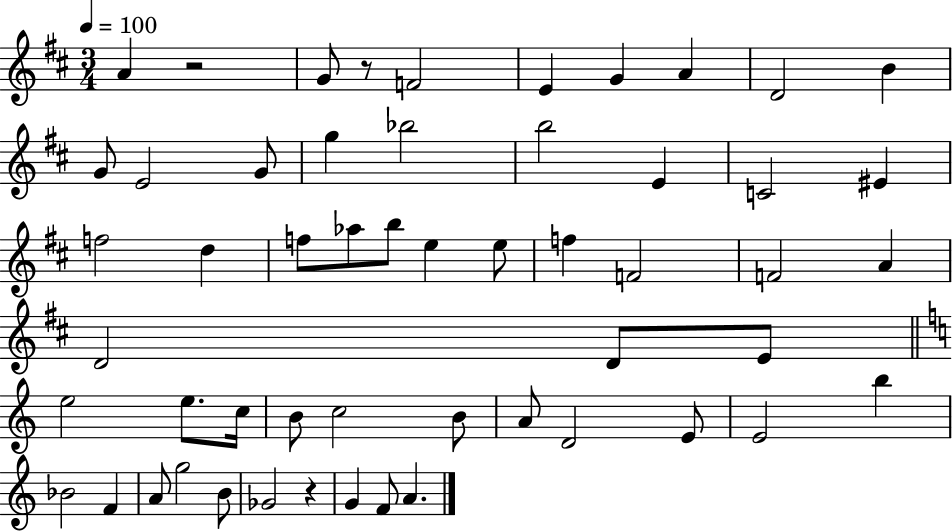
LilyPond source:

{
  \clef treble
  \numericTimeSignature
  \time 3/4
  \key d \major
  \tempo 4 = 100
  a'4 r2 | g'8 r8 f'2 | e'4 g'4 a'4 | d'2 b'4 | \break g'8 e'2 g'8 | g''4 bes''2 | b''2 e'4 | c'2 eis'4 | \break f''2 d''4 | f''8 aes''8 b''8 e''4 e''8 | f''4 f'2 | f'2 a'4 | \break d'2 d'8 e'8 | \bar "||" \break \key c \major e''2 e''8. c''16 | b'8 c''2 b'8 | a'8 d'2 e'8 | e'2 b''4 | \break bes'2 f'4 | a'8 g''2 b'8 | ges'2 r4 | g'4 f'8 a'4. | \break \bar "|."
}